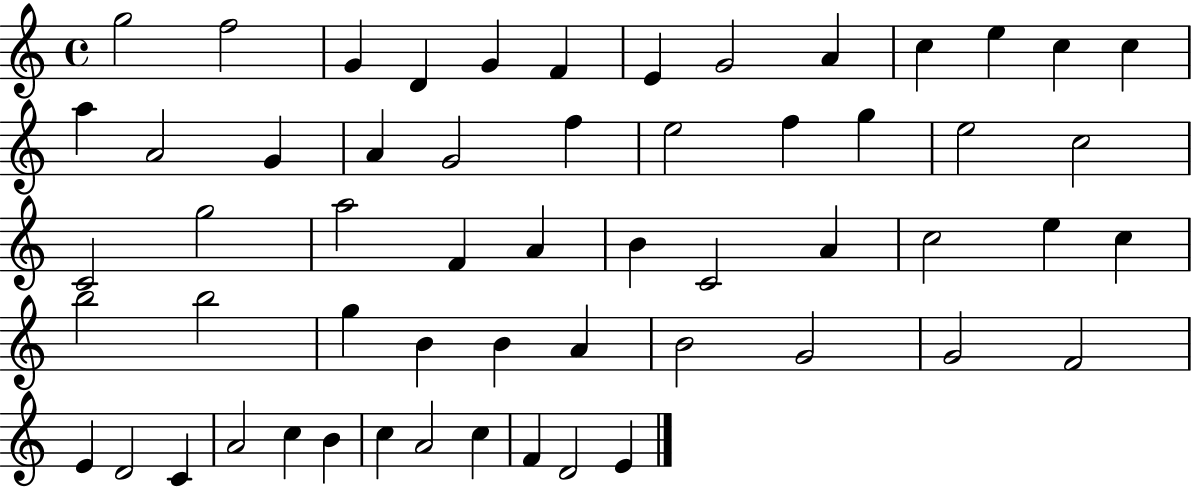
{
  \clef treble
  \time 4/4
  \defaultTimeSignature
  \key c \major
  g''2 f''2 | g'4 d'4 g'4 f'4 | e'4 g'2 a'4 | c''4 e''4 c''4 c''4 | \break a''4 a'2 g'4 | a'4 g'2 f''4 | e''2 f''4 g''4 | e''2 c''2 | \break c'2 g''2 | a''2 f'4 a'4 | b'4 c'2 a'4 | c''2 e''4 c''4 | \break b''2 b''2 | g''4 b'4 b'4 a'4 | b'2 g'2 | g'2 f'2 | \break e'4 d'2 c'4 | a'2 c''4 b'4 | c''4 a'2 c''4 | f'4 d'2 e'4 | \break \bar "|."
}